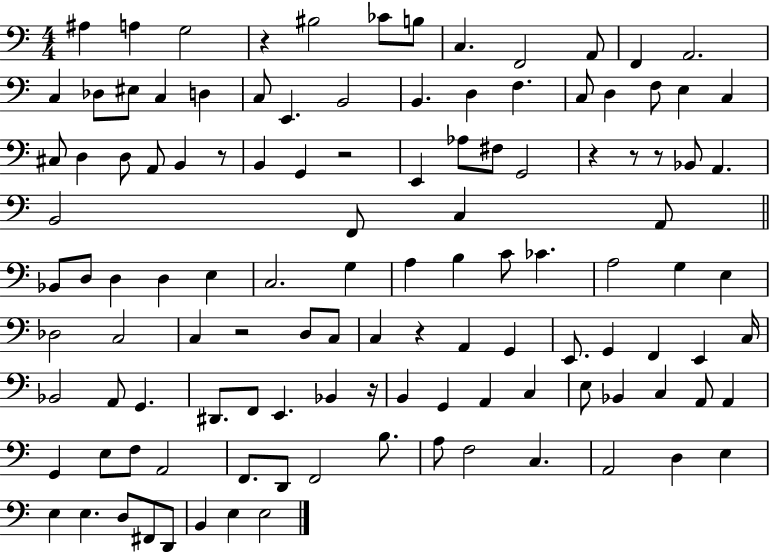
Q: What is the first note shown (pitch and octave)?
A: A#3